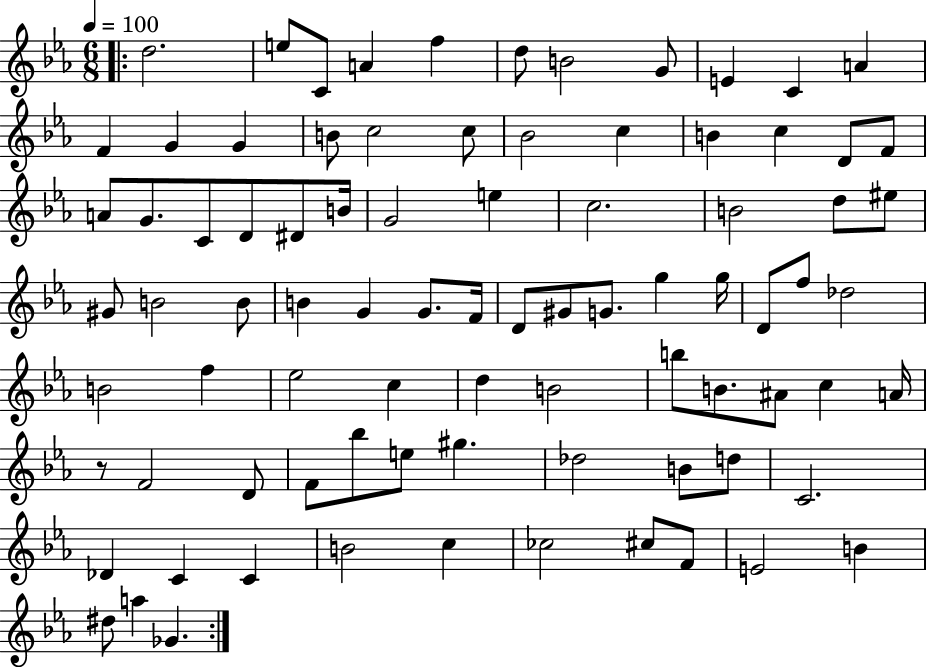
X:1
T:
M:6/8
L:1/8
Q:1/4=100
K:Eb
|: d6 | =e C =A2 f2 | d =B4 G | =E2 C2 =A2 |
F2 G2 G2 | =B c4 c | B4 c2 | =B2 c2 D F |
=A G3/2 C D ^D =B/2 | G4 =e2 | c6 | =B4 d ^e |
^G =B4 =B | =B2 G2 G3/2 F/2 | D ^G =G3/2 =g2 =g/2 | D f _d4 |
=B4 f2 | e4 c2 | d2 =B4 | =b =B3/2 ^A c2 =A/2 |
z F4 D | F b =e ^g3 | _d4 =B =d | C6 |
_D2 C2 C2 | =B4 c2 | _c4 ^c F | =E4 =B2 |
^d =a2 _G3 :|